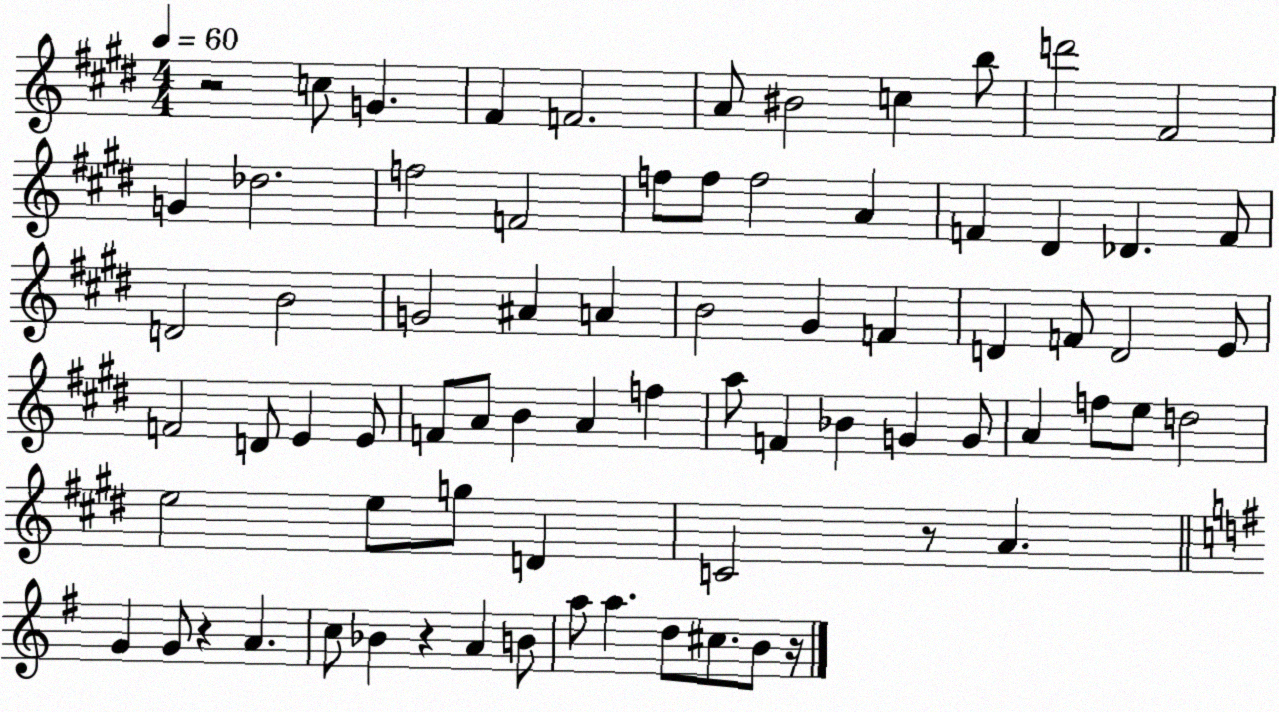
X:1
T:
M:4/4
L:1/8
Q:1/4=60
K:E
z4 =c =G3 | F2 =F6 | A ^B4 =c2 =b | =d'4 F4 |
=G2 _d6 | =f4 =F4 | =f =f =f4 A2 | =F2 D2 _D3 =F |
=D4 B4 | =G4 ^A2 =A2 | B4 G2 =F2 | =D2 =F =D4 E |
=F4 =D E2 E | =F A B2 A2 =f2 | a =F2 _B2 =G2 =G | A2 =f e =d4 |
e4 e =g =D2 | =C4 z A3 ||
K:Em
G2 G z2 A3 | c _B2 z2 A2 =B | a a3 d ^c3/2 B z/2 |]